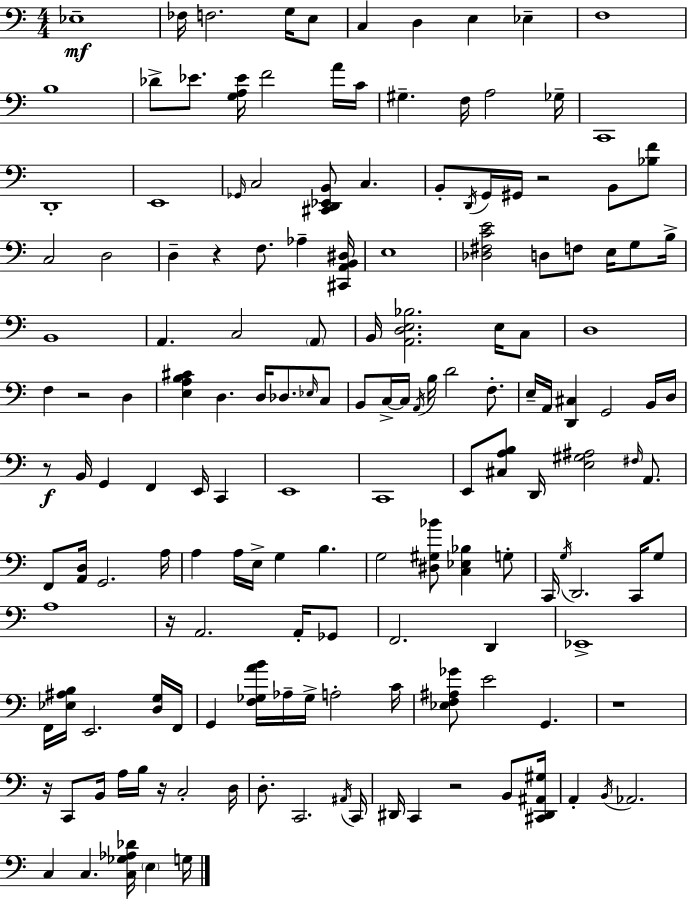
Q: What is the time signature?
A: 4/4